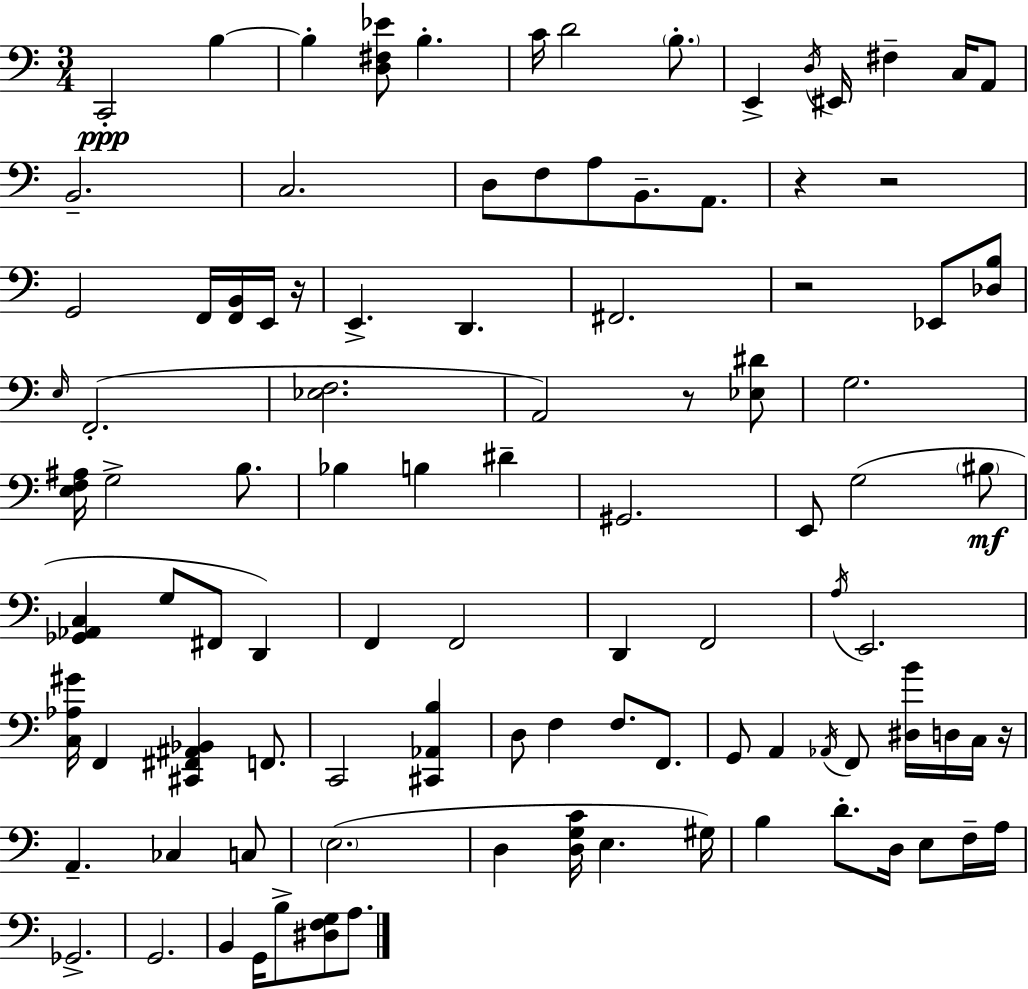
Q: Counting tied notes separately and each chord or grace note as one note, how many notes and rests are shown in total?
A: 100